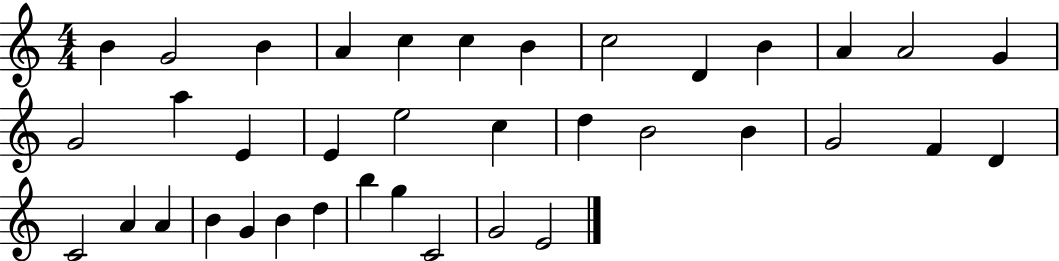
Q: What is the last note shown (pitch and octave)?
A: E4